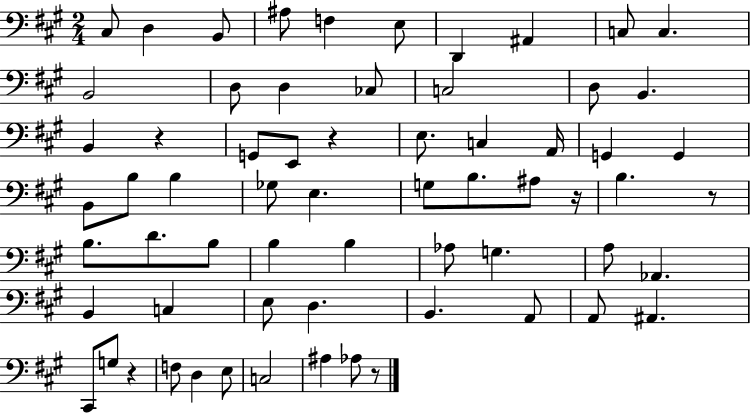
{
  \clef bass
  \numericTimeSignature
  \time 2/4
  \key a \major
  cis8 d4 b,8 | ais8 f4 e8 | d,4 ais,4 | c8 c4. | \break b,2 | d8 d4 ces8 | c2 | d8 b,4. | \break b,4 r4 | g,8 e,8 r4 | e8. c4 a,16 | g,4 g,4 | \break b,8 b8 b4 | ges8 e4. | g8 b8. ais8 r16 | b4. r8 | \break b8. d'8. b8 | b4 b4 | aes8 g4. | a8 aes,4. | \break b,4 c4 | e8 d4. | b,4. a,8 | a,8 ais,4. | \break cis,8 g8 r4 | f8 d4 e8 | c2 | ais4 aes8 r8 | \break \bar "|."
}